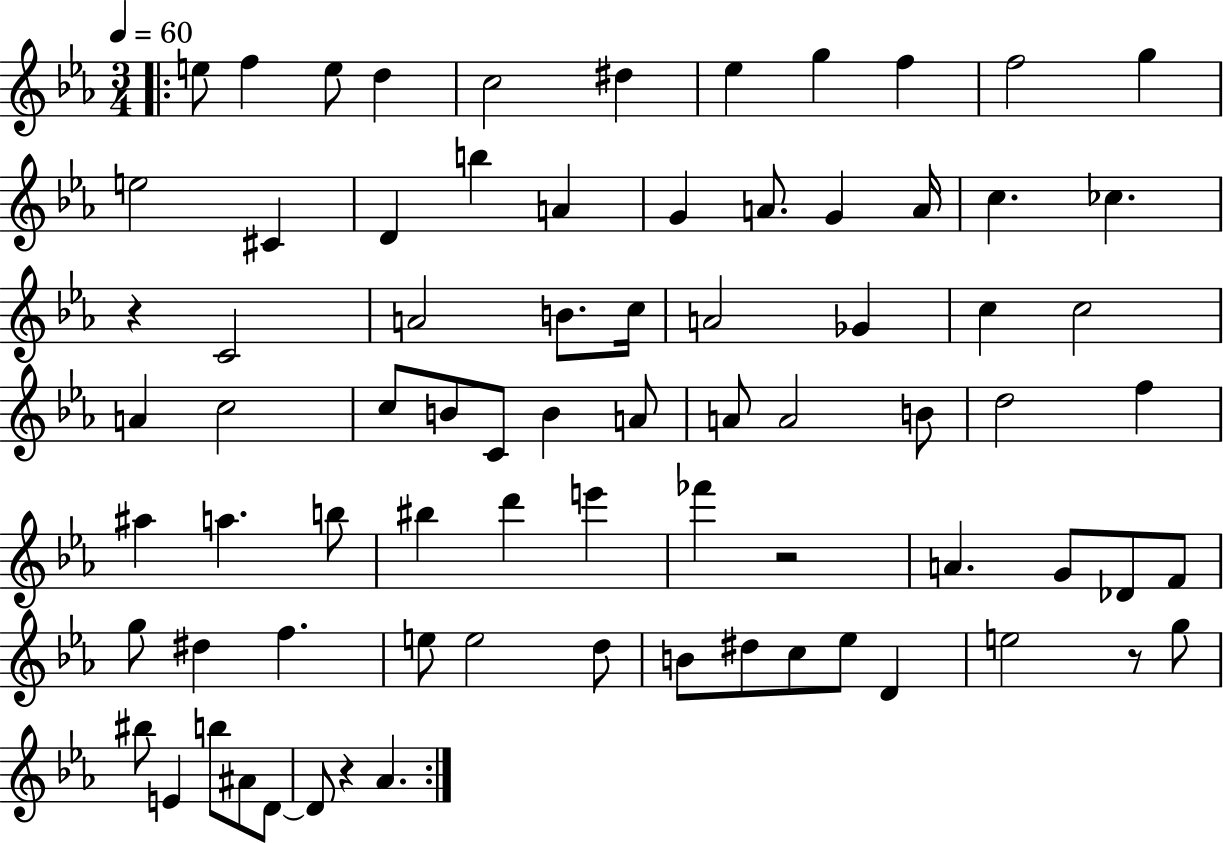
{
  \clef treble
  \numericTimeSignature
  \time 3/4
  \key ees \major
  \tempo 4 = 60
  \repeat volta 2 { \bar ".|:" e''8 f''4 e''8 d''4 | c''2 dis''4 | ees''4 g''4 f''4 | f''2 g''4 | \break e''2 cis'4 | d'4 b''4 a'4 | g'4 a'8. g'4 a'16 | c''4. ces''4. | \break r4 c'2 | a'2 b'8. c''16 | a'2 ges'4 | c''4 c''2 | \break a'4 c''2 | c''8 b'8 c'8 b'4 a'8 | a'8 a'2 b'8 | d''2 f''4 | \break ais''4 a''4. b''8 | bis''4 d'''4 e'''4 | fes'''4 r2 | a'4. g'8 des'8 f'8 | \break g''8 dis''4 f''4. | e''8 e''2 d''8 | b'8 dis''8 c''8 ees''8 d'4 | e''2 r8 g''8 | \break bis''8 e'4 b''8 ais'8 d'8~ | d'8 r4 aes'4. | }
}